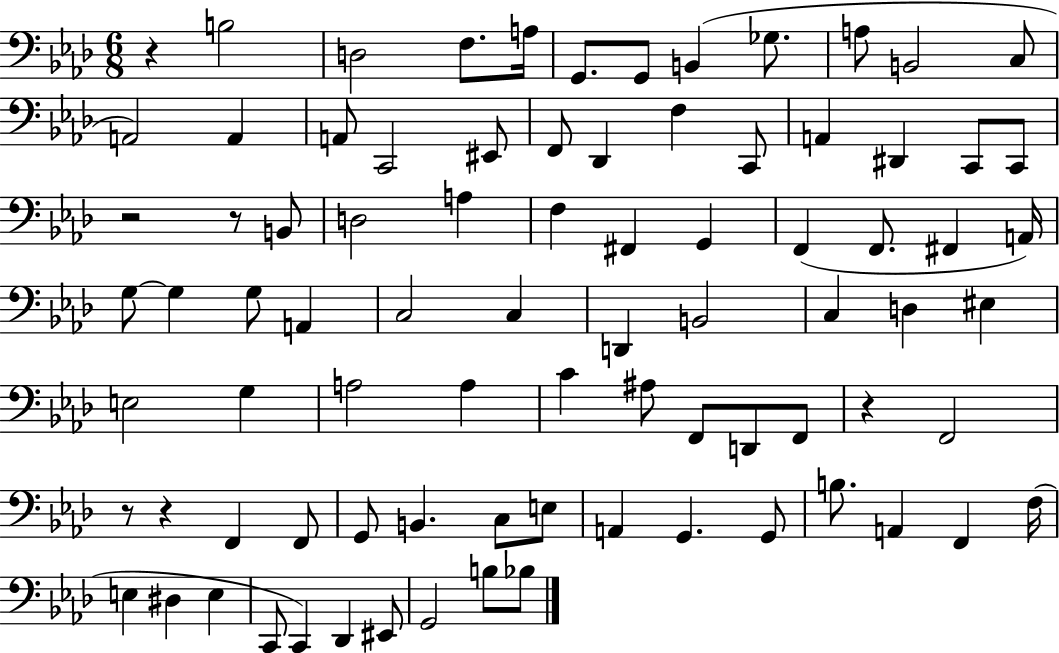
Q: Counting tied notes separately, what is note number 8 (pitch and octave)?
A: Gb3